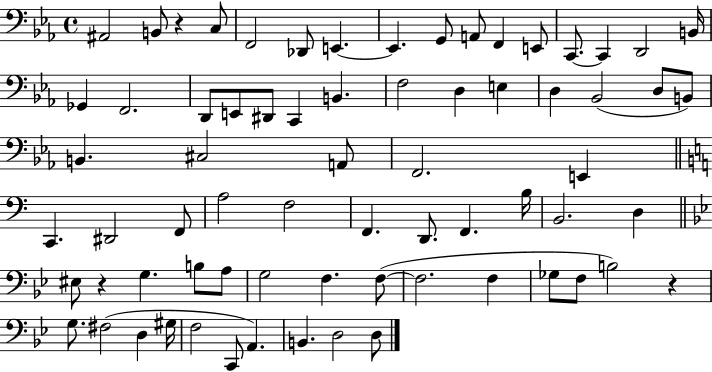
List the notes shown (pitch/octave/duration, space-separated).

A#2/h B2/e R/q C3/e F2/h Db2/e E2/q. E2/q. G2/e A2/e F2/q E2/e C2/e. C2/q D2/h B2/s Gb2/q F2/h. D2/e E2/e D#2/e C2/q B2/q. F3/h D3/q E3/q D3/q Bb2/h D3/e B2/e B2/q. C#3/h A2/e F2/h. E2/q C2/q. D#2/h F2/e A3/h F3/h F2/q. D2/e. F2/q. B3/s B2/h. D3/q E#3/e R/q G3/q. B3/e A3/e G3/h F3/q. F3/e F3/h. F3/q Gb3/e F3/e B3/h R/q G3/e. F#3/h D3/q G#3/s F3/h C2/e A2/q. B2/q. D3/h D3/e